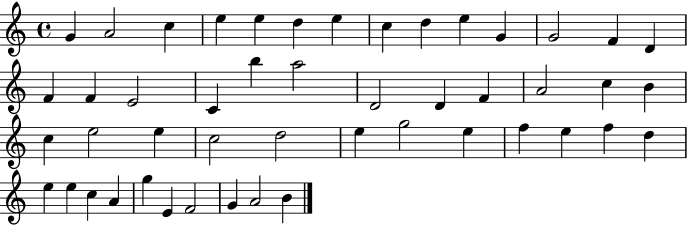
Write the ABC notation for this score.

X:1
T:
M:C
L:1/8
K:C
G2 A4 c2 | e2 e2 d2 e2 | c2 d2 e2 G2 | G4 F2 D2 |
F2 F2 E4 | C2 b2 a4 | D4 D2 F2 | A4 c2 B2 |
c2 e4 e2 | c4 d4 | e2 g4 e2 | f2 e2 f2 d2 |
e2 e2 c2 A2 | g2 E2 F4 | G2 A4 B2 |]